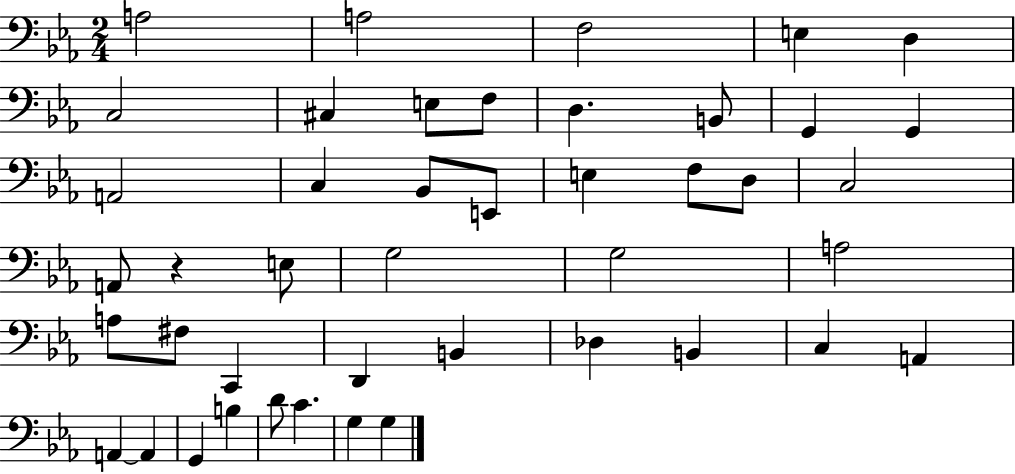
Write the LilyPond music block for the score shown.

{
  \clef bass
  \numericTimeSignature
  \time 2/4
  \key ees \major
  a2 | a2 | f2 | e4 d4 | \break c2 | cis4 e8 f8 | d4. b,8 | g,4 g,4 | \break a,2 | c4 bes,8 e,8 | e4 f8 d8 | c2 | \break a,8 r4 e8 | g2 | g2 | a2 | \break a8 fis8 c,4 | d,4 b,4 | des4 b,4 | c4 a,4 | \break a,4~ a,4 | g,4 b4 | d'8 c'4. | g4 g4 | \break \bar "|."
}